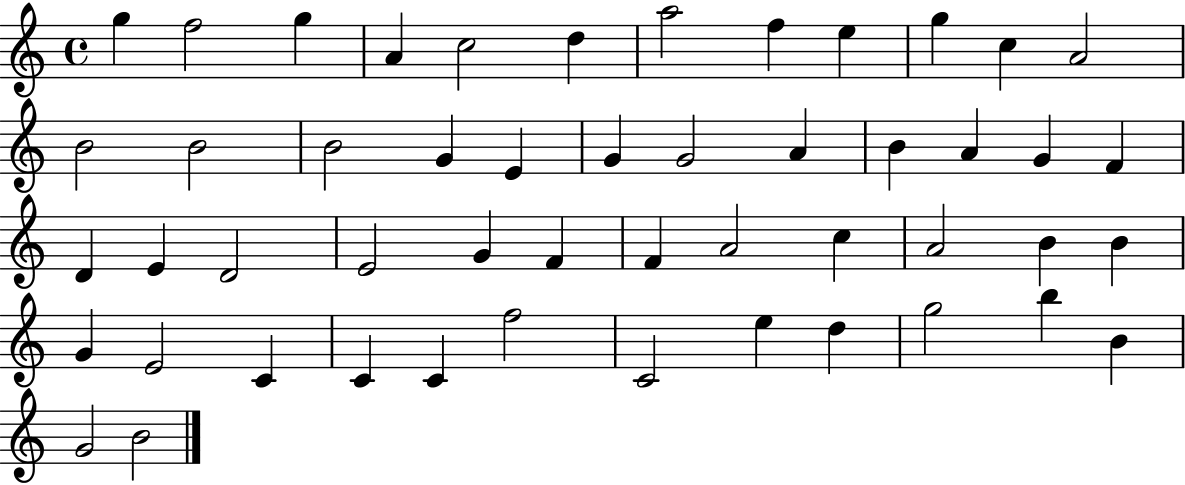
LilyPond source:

{
  \clef treble
  \time 4/4
  \defaultTimeSignature
  \key c \major
  g''4 f''2 g''4 | a'4 c''2 d''4 | a''2 f''4 e''4 | g''4 c''4 a'2 | \break b'2 b'2 | b'2 g'4 e'4 | g'4 g'2 a'4 | b'4 a'4 g'4 f'4 | \break d'4 e'4 d'2 | e'2 g'4 f'4 | f'4 a'2 c''4 | a'2 b'4 b'4 | \break g'4 e'2 c'4 | c'4 c'4 f''2 | c'2 e''4 d''4 | g''2 b''4 b'4 | \break g'2 b'2 | \bar "|."
}